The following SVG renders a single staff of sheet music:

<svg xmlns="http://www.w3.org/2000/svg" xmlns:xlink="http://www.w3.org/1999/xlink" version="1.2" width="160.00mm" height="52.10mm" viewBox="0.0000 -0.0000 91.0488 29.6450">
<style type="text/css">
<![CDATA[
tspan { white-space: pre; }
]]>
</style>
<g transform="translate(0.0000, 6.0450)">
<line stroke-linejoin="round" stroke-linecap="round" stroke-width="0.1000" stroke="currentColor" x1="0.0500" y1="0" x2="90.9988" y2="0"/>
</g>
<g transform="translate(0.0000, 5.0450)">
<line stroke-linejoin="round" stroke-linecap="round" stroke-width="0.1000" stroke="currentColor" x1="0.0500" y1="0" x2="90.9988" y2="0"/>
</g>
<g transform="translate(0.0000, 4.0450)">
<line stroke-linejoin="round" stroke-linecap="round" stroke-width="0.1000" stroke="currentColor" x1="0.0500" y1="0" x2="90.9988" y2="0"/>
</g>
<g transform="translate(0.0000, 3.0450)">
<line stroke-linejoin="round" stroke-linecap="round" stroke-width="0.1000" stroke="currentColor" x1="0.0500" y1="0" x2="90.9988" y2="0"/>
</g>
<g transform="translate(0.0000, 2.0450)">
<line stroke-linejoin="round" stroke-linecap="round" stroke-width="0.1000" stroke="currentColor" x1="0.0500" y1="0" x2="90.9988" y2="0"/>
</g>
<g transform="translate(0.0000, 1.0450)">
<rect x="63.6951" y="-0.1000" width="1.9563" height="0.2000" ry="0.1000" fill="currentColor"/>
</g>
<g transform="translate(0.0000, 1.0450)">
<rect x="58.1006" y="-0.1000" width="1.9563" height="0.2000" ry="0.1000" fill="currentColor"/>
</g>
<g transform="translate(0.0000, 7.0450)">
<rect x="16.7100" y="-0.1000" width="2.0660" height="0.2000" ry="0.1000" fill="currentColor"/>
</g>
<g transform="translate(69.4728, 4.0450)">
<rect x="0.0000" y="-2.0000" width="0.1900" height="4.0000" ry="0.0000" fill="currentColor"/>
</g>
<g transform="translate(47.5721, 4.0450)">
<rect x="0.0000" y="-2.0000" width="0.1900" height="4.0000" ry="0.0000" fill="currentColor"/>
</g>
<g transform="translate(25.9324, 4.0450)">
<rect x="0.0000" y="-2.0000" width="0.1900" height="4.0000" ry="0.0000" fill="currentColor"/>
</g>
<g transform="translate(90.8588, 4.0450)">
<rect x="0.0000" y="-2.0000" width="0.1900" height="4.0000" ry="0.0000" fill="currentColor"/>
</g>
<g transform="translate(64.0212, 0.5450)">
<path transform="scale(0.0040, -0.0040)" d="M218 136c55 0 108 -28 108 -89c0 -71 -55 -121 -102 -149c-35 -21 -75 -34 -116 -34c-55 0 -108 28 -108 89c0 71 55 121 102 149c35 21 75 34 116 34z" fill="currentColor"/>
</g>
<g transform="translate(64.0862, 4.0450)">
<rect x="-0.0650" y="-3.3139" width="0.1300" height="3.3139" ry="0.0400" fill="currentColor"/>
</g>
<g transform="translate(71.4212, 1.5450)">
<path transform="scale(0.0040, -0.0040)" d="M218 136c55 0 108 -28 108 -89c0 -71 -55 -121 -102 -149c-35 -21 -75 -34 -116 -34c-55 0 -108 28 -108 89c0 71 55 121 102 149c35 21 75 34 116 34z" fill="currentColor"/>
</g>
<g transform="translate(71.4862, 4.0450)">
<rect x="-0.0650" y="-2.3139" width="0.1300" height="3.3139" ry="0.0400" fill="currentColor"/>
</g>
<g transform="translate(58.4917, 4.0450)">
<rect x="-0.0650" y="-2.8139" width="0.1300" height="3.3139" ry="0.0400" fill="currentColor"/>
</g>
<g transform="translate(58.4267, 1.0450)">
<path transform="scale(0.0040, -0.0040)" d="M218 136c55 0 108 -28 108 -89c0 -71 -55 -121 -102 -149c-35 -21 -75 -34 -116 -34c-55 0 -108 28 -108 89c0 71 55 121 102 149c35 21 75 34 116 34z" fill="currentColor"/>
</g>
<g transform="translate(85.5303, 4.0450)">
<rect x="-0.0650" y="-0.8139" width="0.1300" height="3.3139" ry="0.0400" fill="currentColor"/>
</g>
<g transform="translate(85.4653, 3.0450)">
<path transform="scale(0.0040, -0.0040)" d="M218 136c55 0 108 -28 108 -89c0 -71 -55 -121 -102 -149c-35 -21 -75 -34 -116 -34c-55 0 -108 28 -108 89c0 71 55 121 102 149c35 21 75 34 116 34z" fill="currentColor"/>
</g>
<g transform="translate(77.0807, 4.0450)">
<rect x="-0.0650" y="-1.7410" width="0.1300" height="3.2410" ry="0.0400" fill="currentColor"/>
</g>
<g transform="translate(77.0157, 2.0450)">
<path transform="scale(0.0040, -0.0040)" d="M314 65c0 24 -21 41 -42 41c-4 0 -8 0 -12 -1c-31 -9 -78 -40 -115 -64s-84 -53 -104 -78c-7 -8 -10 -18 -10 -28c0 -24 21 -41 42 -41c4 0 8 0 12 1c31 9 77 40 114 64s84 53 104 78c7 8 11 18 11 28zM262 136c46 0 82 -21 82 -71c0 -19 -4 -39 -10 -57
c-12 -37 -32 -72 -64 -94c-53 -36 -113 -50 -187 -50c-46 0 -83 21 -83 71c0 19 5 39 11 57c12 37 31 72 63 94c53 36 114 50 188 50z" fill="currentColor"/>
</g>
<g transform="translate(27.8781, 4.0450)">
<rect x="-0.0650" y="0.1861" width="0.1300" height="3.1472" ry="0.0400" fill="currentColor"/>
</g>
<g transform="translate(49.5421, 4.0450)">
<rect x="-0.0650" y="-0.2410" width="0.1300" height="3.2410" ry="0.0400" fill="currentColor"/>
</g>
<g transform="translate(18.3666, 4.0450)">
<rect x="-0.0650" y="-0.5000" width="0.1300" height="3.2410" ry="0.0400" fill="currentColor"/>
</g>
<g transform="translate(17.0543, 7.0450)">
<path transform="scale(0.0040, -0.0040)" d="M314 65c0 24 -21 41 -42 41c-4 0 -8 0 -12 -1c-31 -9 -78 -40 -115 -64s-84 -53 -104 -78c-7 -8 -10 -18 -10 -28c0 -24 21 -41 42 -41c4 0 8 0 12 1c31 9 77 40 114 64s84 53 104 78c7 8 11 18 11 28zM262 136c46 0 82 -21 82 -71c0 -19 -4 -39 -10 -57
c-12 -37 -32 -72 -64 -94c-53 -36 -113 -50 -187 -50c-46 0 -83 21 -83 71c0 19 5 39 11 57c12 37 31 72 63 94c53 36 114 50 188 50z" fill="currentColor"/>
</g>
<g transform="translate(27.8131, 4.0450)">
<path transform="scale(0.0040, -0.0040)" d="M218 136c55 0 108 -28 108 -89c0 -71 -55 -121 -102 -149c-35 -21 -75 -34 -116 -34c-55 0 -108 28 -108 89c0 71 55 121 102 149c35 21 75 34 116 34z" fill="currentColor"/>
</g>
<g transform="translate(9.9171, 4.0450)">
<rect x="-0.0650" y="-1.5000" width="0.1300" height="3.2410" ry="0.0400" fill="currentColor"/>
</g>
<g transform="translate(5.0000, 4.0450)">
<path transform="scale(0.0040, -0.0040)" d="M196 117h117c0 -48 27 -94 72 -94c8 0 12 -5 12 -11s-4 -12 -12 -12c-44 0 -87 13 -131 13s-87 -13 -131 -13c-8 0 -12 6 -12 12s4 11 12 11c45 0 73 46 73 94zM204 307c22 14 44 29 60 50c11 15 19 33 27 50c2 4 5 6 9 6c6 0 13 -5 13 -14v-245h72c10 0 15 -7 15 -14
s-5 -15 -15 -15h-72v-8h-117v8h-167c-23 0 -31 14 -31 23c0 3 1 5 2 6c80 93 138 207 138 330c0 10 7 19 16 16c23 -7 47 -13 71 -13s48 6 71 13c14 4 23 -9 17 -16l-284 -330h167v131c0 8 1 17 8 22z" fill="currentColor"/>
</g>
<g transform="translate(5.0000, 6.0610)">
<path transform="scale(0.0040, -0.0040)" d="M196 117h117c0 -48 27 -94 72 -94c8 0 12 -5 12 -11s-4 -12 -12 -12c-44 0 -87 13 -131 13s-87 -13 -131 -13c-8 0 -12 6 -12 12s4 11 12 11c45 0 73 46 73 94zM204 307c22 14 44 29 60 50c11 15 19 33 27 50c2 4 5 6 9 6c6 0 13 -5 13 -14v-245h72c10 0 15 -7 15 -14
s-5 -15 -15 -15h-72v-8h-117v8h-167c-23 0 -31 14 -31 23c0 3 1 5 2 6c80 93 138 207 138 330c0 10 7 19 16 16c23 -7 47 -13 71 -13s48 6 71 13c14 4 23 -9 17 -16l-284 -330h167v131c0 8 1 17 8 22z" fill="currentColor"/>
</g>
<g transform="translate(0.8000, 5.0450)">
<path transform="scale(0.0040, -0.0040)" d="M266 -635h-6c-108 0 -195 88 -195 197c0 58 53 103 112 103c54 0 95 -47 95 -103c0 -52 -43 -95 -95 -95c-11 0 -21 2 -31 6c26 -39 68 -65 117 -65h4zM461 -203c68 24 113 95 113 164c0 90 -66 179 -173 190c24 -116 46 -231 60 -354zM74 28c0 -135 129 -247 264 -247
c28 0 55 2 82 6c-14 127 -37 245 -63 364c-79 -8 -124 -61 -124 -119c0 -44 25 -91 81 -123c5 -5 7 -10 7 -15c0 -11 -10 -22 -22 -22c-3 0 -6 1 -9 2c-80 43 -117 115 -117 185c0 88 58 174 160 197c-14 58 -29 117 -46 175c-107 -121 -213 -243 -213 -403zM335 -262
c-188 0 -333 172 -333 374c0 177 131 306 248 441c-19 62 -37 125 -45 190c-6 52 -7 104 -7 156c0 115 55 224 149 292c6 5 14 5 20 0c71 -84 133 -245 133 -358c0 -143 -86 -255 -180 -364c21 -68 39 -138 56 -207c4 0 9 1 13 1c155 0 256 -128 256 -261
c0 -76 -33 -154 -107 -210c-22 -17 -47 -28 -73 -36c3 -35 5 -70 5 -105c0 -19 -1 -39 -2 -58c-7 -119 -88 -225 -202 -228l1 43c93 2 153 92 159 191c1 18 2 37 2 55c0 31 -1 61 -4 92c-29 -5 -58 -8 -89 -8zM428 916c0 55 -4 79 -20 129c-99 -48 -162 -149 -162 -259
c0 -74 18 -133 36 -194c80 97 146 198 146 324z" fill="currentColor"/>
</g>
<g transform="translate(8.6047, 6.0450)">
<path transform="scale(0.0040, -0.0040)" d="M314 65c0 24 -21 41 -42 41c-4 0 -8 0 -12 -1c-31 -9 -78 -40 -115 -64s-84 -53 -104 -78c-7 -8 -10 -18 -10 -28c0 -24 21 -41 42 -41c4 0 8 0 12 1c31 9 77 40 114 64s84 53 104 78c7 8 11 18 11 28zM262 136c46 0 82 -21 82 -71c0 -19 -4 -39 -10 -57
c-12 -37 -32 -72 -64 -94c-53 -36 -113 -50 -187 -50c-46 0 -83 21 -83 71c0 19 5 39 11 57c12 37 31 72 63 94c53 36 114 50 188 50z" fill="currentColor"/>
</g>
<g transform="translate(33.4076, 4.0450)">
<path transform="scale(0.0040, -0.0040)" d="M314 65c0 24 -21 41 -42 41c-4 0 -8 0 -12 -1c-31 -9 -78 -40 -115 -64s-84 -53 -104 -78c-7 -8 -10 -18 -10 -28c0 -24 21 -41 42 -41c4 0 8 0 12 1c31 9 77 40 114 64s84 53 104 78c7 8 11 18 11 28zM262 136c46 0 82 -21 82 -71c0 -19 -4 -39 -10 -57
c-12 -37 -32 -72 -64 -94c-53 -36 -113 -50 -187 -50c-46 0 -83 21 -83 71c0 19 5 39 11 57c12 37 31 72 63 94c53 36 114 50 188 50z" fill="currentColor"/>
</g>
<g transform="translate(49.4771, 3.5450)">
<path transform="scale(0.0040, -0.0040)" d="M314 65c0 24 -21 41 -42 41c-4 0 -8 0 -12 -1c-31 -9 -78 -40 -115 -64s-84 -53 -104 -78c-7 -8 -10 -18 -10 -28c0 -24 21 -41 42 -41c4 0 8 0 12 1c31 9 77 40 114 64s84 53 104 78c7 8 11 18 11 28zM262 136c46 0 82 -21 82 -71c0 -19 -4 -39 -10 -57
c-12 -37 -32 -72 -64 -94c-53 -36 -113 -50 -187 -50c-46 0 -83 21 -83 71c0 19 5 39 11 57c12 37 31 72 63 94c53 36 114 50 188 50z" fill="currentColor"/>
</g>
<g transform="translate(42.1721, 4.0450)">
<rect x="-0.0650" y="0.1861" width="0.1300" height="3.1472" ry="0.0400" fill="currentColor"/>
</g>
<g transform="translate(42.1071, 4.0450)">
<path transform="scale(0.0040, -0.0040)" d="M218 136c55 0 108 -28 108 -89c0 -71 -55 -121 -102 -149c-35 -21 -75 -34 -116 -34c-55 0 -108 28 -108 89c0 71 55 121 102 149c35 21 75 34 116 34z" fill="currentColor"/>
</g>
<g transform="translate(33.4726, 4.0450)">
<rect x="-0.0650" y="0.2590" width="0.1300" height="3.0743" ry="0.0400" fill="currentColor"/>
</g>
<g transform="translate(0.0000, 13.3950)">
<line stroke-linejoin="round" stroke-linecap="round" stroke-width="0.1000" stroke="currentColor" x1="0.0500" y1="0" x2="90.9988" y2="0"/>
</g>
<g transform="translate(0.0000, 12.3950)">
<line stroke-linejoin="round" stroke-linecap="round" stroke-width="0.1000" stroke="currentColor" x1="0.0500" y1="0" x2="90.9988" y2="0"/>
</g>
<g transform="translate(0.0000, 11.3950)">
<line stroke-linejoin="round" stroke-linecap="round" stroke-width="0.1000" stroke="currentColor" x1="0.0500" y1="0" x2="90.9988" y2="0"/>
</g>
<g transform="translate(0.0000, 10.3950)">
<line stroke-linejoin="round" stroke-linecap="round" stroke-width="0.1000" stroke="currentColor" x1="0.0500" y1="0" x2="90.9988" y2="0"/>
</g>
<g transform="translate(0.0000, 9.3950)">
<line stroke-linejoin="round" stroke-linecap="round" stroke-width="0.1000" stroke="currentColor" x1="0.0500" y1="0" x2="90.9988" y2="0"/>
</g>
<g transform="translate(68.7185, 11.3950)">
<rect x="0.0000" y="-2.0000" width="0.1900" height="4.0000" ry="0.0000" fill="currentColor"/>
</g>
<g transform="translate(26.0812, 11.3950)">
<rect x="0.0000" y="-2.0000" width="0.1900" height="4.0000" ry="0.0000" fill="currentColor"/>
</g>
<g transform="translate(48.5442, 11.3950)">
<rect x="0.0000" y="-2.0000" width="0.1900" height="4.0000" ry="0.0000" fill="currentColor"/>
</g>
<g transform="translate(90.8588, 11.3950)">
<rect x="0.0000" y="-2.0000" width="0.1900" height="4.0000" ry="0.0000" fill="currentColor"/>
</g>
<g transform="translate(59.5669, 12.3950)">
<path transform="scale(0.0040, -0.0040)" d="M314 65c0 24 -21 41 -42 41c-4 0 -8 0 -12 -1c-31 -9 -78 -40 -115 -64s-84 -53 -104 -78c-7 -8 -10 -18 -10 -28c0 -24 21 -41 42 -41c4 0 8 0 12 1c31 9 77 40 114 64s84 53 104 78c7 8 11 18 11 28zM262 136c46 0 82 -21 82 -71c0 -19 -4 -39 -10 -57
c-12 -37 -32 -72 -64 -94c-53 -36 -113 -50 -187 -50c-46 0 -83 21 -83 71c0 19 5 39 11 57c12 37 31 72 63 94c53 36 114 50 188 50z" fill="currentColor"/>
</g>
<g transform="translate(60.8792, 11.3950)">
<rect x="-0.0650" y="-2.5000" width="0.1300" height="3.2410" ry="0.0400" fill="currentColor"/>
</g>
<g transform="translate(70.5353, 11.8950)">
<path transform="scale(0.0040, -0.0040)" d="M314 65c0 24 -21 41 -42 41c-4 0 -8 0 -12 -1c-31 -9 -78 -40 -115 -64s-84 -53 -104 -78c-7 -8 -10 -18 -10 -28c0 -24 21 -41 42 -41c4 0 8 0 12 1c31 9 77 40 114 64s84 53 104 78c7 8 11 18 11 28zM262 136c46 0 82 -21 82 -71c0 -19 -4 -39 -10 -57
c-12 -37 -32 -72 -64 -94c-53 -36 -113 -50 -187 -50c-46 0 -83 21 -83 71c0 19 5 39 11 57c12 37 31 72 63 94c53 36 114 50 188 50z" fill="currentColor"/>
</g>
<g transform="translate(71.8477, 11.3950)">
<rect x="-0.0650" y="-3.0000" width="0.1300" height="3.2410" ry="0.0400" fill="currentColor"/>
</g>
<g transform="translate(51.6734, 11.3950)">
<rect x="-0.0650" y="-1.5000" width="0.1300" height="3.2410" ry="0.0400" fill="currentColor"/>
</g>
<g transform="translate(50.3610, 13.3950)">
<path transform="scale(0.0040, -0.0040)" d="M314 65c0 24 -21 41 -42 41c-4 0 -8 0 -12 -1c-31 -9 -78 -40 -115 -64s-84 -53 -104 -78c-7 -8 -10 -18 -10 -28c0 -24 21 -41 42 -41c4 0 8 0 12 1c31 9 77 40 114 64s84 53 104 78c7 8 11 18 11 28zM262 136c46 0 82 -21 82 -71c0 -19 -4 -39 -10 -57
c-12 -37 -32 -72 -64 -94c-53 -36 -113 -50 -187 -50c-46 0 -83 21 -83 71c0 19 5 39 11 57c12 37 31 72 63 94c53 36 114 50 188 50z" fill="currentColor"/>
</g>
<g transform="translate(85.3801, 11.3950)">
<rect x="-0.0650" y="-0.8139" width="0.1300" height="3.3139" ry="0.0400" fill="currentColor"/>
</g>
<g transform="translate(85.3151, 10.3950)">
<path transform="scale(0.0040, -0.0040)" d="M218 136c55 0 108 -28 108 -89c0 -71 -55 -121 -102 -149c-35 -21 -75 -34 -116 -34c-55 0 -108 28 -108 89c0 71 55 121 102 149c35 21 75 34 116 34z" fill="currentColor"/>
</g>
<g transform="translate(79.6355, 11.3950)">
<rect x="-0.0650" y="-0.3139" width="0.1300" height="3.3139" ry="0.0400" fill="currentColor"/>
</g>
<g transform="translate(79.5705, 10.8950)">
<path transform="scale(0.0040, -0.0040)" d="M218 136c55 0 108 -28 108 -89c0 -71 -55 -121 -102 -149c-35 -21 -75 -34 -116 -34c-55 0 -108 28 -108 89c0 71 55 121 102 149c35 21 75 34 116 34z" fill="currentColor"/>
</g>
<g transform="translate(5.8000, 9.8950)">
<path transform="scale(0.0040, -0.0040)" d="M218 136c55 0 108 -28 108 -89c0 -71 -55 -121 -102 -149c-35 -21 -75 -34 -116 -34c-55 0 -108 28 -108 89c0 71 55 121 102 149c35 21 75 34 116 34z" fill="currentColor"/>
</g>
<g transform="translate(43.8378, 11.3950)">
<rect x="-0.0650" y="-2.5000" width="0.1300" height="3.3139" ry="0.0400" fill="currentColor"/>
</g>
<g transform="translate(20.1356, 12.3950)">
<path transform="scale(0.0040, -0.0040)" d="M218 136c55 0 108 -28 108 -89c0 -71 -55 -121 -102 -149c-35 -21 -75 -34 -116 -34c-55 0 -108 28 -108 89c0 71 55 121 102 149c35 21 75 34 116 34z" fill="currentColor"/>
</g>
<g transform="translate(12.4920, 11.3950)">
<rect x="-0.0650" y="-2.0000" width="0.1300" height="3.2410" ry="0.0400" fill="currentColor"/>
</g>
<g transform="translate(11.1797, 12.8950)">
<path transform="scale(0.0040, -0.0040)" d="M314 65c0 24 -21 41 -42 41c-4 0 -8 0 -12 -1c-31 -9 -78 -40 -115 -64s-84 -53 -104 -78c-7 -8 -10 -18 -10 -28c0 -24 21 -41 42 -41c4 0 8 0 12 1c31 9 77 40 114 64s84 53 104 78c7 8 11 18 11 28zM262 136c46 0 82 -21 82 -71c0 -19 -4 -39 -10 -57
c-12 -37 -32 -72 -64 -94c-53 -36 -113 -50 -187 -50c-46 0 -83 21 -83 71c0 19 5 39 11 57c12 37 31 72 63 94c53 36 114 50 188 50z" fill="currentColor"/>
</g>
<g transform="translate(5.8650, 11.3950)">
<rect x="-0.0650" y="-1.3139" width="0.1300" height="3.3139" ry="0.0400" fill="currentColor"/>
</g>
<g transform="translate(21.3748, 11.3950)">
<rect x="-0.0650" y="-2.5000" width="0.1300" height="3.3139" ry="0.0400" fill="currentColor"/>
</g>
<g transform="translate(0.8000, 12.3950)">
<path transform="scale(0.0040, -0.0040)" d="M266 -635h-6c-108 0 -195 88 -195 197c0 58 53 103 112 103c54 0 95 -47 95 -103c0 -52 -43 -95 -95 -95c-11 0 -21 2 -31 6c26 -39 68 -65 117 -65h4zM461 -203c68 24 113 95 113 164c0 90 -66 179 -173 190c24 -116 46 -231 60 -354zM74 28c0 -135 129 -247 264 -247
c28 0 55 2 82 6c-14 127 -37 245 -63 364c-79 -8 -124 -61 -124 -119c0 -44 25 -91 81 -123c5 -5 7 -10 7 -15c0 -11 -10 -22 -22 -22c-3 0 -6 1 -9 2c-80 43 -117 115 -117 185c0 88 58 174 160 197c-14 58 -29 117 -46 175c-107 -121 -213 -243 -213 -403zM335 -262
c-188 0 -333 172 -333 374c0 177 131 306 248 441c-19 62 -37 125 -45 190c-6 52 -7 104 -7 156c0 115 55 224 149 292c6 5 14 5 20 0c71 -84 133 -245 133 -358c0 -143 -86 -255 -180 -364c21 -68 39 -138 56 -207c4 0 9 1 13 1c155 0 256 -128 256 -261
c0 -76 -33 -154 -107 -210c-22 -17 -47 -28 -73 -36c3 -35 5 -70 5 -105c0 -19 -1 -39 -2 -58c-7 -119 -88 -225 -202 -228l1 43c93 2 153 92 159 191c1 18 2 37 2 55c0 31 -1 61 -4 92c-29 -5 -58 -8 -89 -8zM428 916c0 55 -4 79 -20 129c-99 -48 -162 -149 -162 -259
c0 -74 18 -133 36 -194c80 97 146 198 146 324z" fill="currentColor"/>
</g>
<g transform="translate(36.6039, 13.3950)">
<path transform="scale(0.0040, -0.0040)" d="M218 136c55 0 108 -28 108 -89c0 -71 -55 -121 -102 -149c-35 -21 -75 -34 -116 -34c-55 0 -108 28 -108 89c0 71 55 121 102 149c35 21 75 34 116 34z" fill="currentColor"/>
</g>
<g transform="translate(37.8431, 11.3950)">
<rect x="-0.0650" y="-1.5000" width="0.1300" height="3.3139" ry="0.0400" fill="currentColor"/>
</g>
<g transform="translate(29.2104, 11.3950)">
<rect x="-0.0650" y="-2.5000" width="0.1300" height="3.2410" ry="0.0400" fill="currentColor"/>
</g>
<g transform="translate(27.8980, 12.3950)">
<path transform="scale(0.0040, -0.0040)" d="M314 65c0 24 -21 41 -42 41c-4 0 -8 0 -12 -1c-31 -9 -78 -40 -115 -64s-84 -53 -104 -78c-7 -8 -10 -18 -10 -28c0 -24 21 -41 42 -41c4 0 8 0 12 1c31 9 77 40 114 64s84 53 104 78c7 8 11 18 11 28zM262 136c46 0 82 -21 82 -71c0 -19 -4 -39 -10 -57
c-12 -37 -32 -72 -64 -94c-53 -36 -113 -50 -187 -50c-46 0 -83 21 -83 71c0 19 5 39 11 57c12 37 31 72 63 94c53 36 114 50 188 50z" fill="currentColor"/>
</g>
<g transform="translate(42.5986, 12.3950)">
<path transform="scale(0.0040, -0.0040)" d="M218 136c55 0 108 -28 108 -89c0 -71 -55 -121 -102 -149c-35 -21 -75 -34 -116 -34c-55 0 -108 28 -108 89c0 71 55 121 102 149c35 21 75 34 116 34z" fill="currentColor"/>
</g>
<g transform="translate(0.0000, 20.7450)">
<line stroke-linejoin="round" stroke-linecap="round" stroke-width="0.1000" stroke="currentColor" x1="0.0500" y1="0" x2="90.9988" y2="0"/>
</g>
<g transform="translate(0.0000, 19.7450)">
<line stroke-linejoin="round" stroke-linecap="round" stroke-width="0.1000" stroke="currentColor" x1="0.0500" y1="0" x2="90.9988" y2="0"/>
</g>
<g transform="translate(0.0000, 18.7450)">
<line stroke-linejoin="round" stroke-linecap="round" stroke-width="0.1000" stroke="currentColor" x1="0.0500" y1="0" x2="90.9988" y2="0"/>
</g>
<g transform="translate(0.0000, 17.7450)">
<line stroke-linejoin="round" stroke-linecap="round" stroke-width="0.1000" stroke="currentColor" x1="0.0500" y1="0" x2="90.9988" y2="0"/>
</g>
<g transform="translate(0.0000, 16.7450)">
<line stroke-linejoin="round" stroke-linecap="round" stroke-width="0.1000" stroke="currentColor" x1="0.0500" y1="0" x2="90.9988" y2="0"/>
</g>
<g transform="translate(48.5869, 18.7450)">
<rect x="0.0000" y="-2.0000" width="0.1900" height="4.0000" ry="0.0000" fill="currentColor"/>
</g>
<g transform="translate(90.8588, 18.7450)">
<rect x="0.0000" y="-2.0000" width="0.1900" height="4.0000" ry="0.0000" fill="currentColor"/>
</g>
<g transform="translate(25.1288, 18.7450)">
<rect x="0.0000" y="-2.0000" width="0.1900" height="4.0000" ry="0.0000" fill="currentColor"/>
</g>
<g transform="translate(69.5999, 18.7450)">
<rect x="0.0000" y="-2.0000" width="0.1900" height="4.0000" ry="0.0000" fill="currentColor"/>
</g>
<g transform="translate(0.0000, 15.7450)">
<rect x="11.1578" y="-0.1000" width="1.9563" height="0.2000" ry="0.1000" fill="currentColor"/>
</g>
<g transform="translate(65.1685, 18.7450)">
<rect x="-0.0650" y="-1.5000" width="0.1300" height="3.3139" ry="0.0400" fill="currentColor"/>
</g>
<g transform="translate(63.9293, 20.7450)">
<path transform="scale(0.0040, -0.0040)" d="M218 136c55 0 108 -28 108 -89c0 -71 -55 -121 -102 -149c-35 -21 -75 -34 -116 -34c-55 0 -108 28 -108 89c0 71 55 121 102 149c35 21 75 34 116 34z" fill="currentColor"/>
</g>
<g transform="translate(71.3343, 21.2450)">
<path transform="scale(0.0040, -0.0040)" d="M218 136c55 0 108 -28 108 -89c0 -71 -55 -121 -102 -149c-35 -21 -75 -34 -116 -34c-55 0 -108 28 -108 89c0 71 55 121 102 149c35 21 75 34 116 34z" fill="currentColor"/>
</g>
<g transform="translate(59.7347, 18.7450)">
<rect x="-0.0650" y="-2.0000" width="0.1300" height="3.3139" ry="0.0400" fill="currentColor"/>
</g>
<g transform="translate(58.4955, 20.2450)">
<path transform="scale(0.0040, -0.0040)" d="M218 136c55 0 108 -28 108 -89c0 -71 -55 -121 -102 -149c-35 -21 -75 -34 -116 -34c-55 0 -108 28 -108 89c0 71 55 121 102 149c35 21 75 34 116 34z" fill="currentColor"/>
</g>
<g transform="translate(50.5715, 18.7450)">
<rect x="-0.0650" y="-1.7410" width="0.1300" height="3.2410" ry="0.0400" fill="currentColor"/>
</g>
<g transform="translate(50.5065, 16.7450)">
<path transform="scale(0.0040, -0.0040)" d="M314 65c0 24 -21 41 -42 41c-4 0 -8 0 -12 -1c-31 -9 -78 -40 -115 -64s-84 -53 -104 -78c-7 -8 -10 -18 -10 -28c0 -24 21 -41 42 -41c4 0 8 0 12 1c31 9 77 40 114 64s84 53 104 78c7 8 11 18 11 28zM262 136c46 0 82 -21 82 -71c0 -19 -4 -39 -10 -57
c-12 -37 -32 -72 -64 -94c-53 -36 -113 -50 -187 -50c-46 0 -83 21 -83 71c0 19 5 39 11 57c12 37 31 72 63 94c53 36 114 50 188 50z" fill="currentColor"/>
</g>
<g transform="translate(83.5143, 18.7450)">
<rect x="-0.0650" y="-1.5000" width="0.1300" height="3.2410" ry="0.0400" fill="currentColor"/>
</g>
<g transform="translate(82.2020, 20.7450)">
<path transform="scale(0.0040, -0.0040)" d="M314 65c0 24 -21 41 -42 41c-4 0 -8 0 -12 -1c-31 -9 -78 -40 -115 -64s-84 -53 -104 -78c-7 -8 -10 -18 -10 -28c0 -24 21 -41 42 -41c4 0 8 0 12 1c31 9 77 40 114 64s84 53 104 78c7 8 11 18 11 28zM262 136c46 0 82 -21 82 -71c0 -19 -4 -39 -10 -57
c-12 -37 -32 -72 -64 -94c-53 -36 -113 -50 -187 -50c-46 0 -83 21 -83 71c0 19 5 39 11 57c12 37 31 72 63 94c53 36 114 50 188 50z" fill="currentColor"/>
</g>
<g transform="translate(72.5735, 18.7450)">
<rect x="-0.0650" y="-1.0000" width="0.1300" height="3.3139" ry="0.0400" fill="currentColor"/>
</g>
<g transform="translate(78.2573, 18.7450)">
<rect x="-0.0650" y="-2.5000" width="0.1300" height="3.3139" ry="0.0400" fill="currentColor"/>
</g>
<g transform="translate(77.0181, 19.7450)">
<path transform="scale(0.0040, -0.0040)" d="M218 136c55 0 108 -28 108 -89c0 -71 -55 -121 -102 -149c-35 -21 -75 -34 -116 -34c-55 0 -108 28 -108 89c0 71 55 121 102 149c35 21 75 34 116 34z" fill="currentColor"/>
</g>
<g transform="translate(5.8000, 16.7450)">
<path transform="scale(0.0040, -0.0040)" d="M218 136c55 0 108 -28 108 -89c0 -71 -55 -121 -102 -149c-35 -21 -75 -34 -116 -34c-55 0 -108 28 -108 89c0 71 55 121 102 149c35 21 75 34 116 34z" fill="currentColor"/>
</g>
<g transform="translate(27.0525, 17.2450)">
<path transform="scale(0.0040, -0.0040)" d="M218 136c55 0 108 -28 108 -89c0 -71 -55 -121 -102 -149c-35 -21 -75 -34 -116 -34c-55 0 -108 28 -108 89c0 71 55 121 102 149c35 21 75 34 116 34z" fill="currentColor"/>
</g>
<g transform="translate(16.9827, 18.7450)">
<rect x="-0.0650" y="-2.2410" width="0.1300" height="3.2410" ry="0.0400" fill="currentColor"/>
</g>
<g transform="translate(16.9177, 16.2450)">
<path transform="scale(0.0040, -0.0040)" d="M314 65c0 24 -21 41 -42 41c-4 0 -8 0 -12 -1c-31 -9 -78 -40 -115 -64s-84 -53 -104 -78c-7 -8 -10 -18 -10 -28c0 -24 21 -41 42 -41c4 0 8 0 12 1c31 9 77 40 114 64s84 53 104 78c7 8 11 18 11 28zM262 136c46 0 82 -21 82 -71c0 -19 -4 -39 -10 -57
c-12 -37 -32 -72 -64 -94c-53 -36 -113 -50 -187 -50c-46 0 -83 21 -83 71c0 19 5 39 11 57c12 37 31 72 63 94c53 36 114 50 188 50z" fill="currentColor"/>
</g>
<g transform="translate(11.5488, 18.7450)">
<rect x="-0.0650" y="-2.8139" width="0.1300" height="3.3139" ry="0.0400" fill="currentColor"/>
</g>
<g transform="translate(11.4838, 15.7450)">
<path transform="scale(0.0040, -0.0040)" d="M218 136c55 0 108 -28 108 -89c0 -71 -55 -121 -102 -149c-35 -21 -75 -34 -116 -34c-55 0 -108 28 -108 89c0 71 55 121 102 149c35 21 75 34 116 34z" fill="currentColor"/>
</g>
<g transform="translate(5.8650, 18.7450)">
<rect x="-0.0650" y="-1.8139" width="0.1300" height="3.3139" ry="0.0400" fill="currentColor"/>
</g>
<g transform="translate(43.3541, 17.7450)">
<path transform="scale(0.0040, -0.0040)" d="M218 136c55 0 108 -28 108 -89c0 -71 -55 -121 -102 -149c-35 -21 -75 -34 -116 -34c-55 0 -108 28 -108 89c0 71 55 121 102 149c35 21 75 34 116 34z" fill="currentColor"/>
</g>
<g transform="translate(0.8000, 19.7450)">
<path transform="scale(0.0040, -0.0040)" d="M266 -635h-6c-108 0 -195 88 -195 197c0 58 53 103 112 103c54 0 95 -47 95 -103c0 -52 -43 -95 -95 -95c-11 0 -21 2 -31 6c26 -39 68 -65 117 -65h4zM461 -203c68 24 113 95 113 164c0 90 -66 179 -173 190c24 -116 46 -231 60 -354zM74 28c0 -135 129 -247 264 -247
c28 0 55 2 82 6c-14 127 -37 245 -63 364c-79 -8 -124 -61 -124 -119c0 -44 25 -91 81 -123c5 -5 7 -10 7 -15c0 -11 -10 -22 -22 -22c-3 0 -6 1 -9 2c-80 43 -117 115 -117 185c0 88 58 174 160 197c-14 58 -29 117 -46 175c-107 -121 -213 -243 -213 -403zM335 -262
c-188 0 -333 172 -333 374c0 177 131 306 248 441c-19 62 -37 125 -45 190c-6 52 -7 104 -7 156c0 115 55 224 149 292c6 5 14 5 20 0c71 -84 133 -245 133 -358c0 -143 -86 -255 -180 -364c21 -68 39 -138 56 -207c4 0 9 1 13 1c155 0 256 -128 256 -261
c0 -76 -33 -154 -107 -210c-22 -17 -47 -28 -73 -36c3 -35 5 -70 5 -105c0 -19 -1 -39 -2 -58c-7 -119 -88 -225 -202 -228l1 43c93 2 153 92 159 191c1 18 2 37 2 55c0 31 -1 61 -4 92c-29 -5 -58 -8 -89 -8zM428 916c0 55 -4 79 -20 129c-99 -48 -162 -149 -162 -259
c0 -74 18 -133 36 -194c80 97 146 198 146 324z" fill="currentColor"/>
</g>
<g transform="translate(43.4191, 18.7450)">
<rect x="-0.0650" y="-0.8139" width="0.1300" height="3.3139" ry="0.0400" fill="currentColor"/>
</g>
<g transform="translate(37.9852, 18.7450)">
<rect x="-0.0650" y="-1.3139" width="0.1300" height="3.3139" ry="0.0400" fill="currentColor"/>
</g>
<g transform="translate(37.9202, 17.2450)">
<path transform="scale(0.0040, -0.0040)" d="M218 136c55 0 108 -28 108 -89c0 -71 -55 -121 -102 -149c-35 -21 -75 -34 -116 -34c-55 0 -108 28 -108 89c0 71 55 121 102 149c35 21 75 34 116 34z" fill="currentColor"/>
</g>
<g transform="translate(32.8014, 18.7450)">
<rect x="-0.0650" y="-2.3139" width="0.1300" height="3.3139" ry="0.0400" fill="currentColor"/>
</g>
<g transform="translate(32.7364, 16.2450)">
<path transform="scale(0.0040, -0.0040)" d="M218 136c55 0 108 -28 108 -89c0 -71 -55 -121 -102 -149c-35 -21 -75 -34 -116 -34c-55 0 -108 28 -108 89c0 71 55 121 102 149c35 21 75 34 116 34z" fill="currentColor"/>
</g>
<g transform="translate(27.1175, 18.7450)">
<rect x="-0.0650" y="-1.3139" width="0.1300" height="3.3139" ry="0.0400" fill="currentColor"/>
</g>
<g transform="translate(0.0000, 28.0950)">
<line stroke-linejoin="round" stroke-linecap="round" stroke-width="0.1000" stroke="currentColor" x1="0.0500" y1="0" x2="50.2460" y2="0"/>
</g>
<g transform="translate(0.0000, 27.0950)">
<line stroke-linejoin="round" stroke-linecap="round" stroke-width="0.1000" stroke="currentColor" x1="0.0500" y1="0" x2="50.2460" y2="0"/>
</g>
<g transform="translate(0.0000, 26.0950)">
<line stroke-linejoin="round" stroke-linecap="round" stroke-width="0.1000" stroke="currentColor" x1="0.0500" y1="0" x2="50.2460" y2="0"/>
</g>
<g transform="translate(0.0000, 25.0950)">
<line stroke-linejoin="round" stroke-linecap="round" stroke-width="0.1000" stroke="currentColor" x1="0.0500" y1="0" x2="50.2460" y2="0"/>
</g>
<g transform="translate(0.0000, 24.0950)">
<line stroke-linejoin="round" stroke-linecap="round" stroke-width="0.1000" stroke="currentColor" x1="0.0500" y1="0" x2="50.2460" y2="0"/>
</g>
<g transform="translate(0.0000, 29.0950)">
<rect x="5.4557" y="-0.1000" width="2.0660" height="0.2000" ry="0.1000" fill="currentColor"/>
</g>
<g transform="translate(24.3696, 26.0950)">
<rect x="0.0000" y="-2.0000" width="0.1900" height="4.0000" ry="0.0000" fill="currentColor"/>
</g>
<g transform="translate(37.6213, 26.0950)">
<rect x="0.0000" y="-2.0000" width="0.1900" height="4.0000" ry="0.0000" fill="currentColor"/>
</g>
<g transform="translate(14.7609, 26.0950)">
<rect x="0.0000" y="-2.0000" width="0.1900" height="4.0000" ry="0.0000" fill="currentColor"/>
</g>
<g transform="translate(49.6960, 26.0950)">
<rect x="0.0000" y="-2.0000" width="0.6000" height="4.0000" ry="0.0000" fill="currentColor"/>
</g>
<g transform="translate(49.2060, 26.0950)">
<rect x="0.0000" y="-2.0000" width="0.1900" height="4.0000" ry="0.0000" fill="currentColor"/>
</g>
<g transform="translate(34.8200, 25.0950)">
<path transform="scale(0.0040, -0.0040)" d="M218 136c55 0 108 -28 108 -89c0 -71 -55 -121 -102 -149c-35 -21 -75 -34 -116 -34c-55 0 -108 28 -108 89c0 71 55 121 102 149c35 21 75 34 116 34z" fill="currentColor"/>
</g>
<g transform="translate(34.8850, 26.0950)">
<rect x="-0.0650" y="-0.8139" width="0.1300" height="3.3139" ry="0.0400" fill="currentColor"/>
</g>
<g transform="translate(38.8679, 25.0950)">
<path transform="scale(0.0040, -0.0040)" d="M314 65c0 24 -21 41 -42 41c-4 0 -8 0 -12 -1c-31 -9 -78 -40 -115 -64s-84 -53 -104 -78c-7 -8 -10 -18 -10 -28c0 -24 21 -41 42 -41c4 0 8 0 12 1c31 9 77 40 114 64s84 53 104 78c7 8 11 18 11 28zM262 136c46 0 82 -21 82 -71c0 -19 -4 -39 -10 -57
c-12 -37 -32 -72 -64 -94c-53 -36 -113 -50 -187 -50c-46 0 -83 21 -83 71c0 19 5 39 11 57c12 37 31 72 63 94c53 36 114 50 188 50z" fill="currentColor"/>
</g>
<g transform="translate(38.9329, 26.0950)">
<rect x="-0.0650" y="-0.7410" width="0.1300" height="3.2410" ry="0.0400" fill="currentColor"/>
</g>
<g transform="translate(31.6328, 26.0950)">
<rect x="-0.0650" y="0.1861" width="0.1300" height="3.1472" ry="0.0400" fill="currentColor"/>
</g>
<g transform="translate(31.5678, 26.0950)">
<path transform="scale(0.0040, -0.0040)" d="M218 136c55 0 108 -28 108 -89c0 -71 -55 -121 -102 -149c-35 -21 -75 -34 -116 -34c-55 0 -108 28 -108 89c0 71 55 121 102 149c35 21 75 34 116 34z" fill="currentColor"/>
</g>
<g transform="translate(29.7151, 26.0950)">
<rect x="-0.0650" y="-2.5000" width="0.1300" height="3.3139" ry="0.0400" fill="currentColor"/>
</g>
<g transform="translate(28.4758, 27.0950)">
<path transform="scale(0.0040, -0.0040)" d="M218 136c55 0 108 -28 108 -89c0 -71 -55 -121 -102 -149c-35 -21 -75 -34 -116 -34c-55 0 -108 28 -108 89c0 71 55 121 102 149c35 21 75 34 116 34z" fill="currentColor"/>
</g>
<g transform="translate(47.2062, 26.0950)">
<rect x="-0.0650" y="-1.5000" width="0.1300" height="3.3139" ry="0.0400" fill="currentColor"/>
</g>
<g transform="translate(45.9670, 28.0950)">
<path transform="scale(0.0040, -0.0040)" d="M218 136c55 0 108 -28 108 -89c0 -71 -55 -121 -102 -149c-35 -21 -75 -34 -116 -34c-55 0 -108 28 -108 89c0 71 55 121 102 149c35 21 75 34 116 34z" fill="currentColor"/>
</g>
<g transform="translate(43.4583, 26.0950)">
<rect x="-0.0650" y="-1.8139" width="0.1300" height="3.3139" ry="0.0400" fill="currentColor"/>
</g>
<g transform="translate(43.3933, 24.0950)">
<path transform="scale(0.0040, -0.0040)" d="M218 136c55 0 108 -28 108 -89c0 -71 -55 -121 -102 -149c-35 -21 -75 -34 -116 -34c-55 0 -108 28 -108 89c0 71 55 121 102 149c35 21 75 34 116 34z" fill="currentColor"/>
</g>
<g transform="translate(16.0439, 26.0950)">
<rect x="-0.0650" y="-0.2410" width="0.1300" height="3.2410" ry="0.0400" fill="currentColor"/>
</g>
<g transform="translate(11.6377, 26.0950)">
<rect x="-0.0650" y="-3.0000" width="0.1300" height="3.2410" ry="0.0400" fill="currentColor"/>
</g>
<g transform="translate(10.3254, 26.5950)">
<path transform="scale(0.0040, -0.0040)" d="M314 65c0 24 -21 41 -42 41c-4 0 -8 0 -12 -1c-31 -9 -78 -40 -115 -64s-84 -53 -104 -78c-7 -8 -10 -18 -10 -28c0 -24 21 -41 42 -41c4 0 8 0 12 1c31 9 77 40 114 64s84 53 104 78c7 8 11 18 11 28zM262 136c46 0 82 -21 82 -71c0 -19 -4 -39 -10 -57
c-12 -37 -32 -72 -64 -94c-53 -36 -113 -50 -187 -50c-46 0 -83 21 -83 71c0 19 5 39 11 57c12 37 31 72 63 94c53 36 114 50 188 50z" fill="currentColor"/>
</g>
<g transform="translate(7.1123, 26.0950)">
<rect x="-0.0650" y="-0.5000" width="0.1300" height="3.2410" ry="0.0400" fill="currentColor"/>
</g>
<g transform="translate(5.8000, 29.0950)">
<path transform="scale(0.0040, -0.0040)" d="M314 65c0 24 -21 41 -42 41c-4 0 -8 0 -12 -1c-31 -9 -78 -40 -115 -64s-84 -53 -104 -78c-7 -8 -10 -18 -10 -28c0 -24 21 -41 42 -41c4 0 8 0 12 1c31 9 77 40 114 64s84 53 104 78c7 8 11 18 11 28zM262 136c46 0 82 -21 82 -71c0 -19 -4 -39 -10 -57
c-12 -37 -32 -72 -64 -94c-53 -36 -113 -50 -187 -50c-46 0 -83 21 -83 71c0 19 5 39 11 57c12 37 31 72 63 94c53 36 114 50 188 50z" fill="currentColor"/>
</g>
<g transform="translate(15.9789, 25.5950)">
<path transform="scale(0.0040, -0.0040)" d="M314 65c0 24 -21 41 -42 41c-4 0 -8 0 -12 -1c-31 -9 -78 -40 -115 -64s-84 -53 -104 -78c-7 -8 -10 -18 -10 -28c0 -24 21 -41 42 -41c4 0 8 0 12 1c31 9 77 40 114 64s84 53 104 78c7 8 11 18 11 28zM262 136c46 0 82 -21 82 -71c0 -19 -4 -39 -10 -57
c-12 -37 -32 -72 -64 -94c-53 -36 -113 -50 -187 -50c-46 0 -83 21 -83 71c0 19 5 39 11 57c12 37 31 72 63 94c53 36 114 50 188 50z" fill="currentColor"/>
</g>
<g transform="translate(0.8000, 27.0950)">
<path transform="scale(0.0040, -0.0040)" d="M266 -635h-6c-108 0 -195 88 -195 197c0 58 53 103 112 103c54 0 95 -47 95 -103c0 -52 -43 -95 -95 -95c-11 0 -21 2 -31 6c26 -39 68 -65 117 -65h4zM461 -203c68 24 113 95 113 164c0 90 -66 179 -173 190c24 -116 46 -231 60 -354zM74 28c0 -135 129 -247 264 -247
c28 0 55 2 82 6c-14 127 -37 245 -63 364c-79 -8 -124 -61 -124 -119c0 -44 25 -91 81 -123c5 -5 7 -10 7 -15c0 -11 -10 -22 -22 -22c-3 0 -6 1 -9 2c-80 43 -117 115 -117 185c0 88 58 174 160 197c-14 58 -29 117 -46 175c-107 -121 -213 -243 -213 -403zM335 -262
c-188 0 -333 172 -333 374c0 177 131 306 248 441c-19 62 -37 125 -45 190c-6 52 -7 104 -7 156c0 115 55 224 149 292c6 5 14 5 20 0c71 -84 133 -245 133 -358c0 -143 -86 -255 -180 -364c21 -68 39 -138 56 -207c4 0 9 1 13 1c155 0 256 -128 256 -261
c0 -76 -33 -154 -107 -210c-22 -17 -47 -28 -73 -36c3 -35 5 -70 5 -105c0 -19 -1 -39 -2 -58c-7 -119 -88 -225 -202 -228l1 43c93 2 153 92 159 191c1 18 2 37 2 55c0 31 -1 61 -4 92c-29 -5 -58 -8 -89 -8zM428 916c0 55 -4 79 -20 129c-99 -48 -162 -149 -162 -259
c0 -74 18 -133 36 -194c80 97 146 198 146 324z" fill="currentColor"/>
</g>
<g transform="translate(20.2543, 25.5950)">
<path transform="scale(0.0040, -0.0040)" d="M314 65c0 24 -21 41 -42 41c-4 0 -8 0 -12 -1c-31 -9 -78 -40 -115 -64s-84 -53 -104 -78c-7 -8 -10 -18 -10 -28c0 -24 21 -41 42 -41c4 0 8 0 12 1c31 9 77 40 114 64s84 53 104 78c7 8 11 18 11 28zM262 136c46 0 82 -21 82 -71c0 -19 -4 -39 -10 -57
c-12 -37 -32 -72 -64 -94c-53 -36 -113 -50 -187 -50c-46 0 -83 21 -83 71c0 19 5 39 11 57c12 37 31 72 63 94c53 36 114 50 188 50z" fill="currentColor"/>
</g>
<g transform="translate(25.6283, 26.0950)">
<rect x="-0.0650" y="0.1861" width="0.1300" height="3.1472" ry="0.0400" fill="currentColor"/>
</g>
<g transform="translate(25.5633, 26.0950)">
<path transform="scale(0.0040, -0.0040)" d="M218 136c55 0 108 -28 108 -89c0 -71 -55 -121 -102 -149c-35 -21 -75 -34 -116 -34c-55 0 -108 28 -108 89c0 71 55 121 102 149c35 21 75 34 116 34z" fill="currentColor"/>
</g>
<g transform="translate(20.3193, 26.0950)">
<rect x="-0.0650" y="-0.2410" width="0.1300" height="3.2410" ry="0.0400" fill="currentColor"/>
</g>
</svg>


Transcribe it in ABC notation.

X:1
T:
M:4/4
L:1/8
K:C
E4 C4 | B2 B4 B2 | c4 a2 b2 | g2 f4 d2 |
e2 F4 G2 | G4 E2 G2 | E4 G4 | A4 c2 d2 |
f2 a2 g4 | e2 g2 e2 d2 | f4 F2 E2 | D2 G2 E4 |
C4 A4 | c4 c4 | B2 G2 B2 d2 | d4 f2 E2 |]